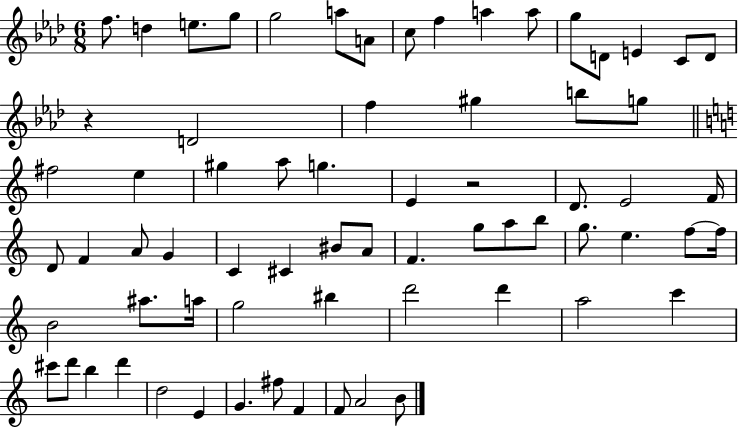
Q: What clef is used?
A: treble